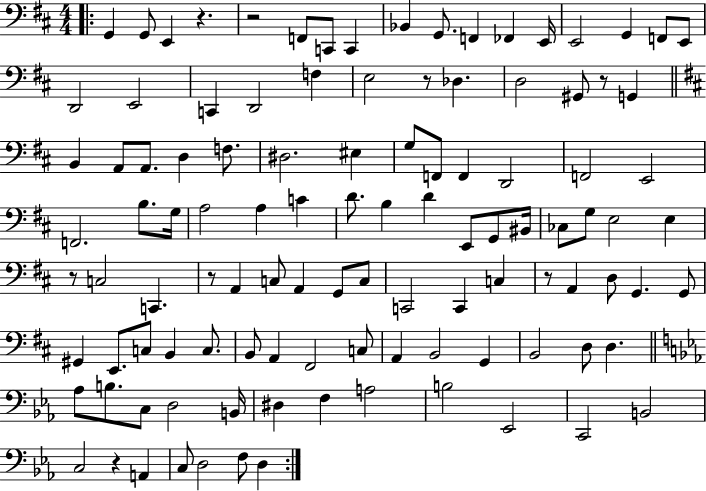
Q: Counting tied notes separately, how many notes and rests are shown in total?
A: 109